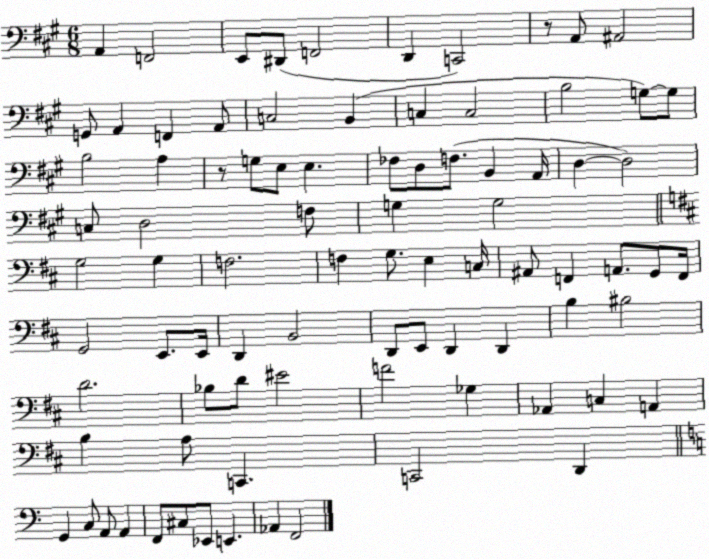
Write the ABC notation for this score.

X:1
T:
M:6/8
L:1/8
K:A clef=bass
A,,2 =F,,4 | E,, (^D,, =F,,4 | D,,2 =C,,4) | z A,, ^A,,4 |
=G,, A,,2 =F,,2 A,, | =C,4 (B,,2 | =C,2 =C,4 | B,4 =G,-) =G, |
B,4 A,2 | z =G, E, E,3 | _F, D, (=F,3/2 B,,2 A,,/2 | D,2- D,4) |
=C, D,4 =F, | =G,2 =G,4 ||
K:D clef=bass
G,4 G,2 | =F,6 | =F,2 G,3/2 E,2 =C,/2 | ^A,, =F,,2 =A,,3/2 G,, =F,,/2 |
G,,4 E,,3/2 E,,/2 | D,,2 B,,4 | D,, E,, D,,2 D,,2 | B,2 ^B,4 |
D6 | _B, D ^E4 | =F4 _G,2 | _A,,2 =C,2 =A,,2 |
B,2 A, =C,,3 | =C,,4 D,,2 ||
K:C clef=bass
G,,2 C, A,, A,,2 | F,, ^C, _E,, =E,,3 | _A,,2 F,,4 |]